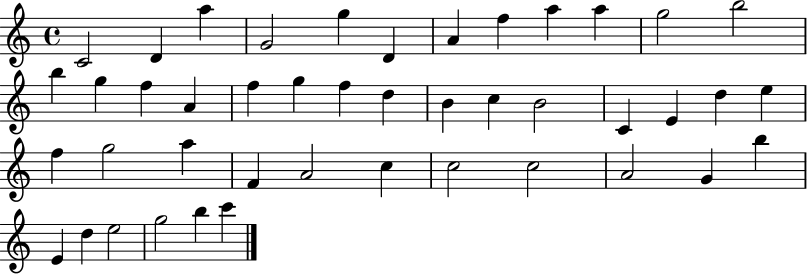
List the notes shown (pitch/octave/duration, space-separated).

C4/h D4/q A5/q G4/h G5/q D4/q A4/q F5/q A5/q A5/q G5/h B5/h B5/q G5/q F5/q A4/q F5/q G5/q F5/q D5/q B4/q C5/q B4/h C4/q E4/q D5/q E5/q F5/q G5/h A5/q F4/q A4/h C5/q C5/h C5/h A4/h G4/q B5/q E4/q D5/q E5/h G5/h B5/q C6/q